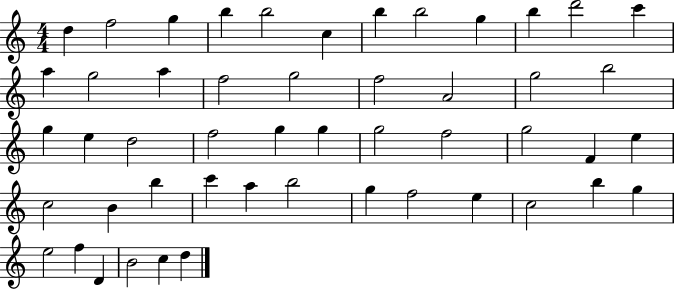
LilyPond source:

{
  \clef treble
  \numericTimeSignature
  \time 4/4
  \key c \major
  d''4 f''2 g''4 | b''4 b''2 c''4 | b''4 b''2 g''4 | b''4 d'''2 c'''4 | \break a''4 g''2 a''4 | f''2 g''2 | f''2 a'2 | g''2 b''2 | \break g''4 e''4 d''2 | f''2 g''4 g''4 | g''2 f''2 | g''2 f'4 e''4 | \break c''2 b'4 b''4 | c'''4 a''4 b''2 | g''4 f''2 e''4 | c''2 b''4 g''4 | \break e''2 f''4 d'4 | b'2 c''4 d''4 | \bar "|."
}